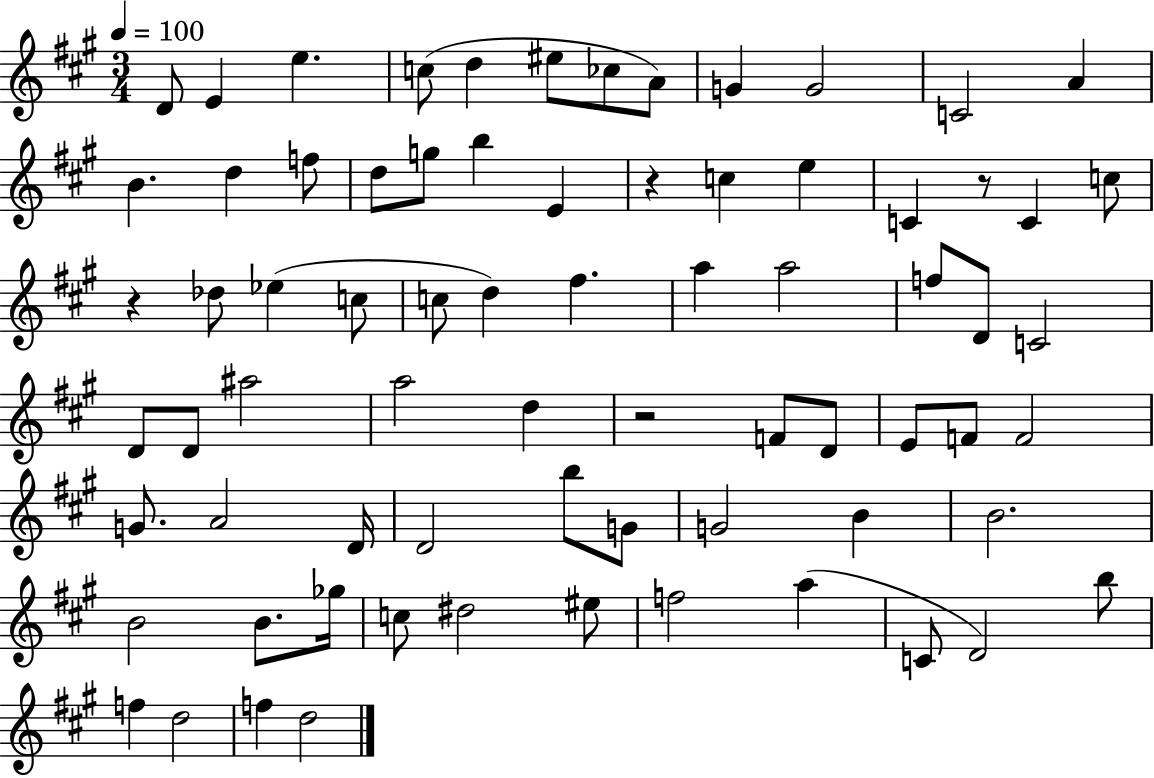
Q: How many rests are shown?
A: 4